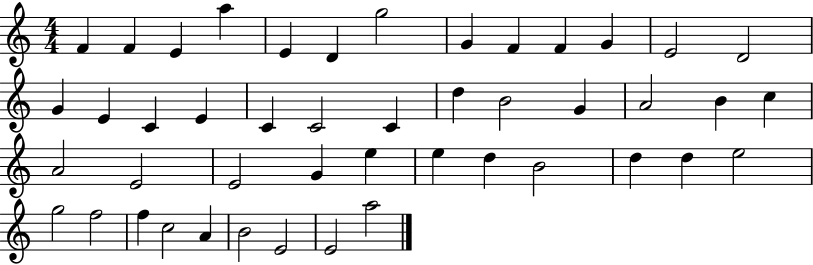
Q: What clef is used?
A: treble